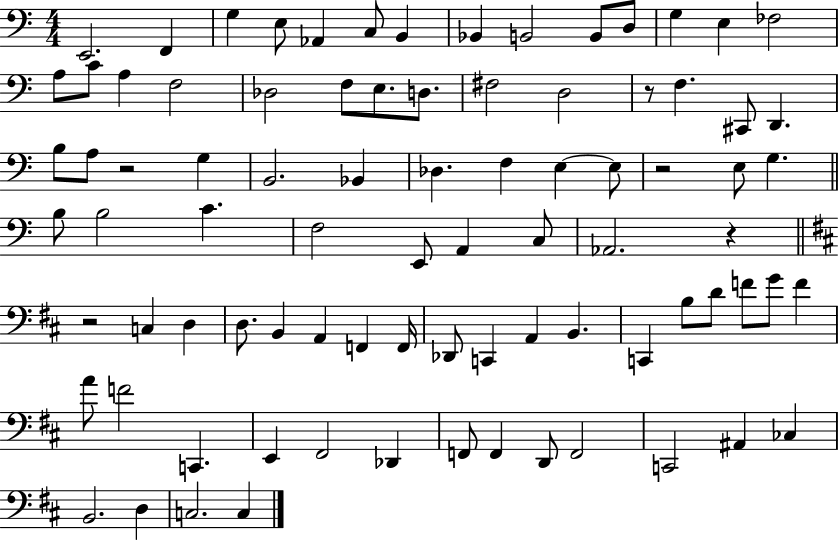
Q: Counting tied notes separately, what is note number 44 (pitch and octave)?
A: A2